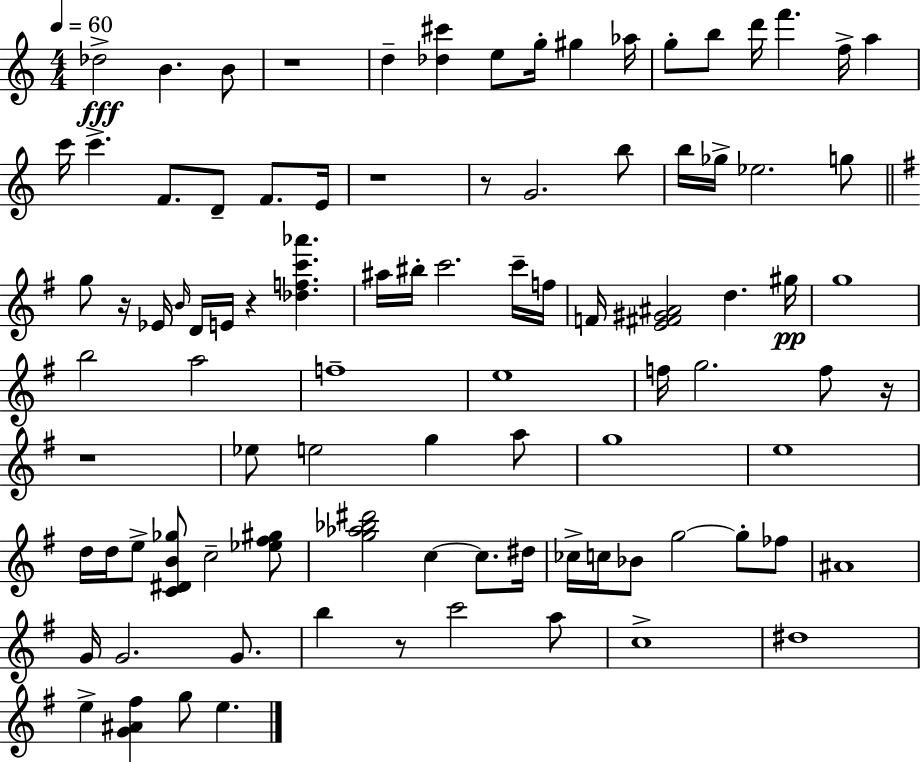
{
  \clef treble
  \numericTimeSignature
  \time 4/4
  \key a \minor
  \tempo 4 = 60
  des''2->\fff b'4. b'8 | r1 | d''4-- <des'' cis'''>4 e''8 g''16-. gis''4 aes''16 | g''8-. b''8 d'''16 f'''4. f''16-> a''4 | \break c'''16 c'''4.-> f'8. d'8-- f'8. e'16 | r1 | r8 g'2. b''8 | b''16 ges''16-> ees''2. g''8 | \break \bar "||" \break \key g \major g''8 r16 ees'16 \grace { b'16 } d'16 e'16 r4 <des'' f'' c''' aes'''>4. | ais''16 bis''16-. c'''2. c'''16-- f''16 | f'16 <e' fis' gis' ais'>2 d''4. gis''16\pp | g''1 | \break b''2 a''2 | f''1-- | e''1 | f''16 g''2. f''8 r16 | \break r1 | ees''8 e''2 g''4 a''8 | g''1 | e''1 | \break d''16 d''16 e''8-> <c' dis' b' ges''>8 c''2-- <ees'' fis'' gis''>8 | <g'' aes'' bes'' dis'''>2 c''4~ c''8. dis''16 | ces''16-> c''16 bes'8 g''2~ g''8-. fes''8 | ais'1 | \break g'16 g'2. g'8. | b''4 r8 c'''2 a''8 | c''1-> | dis''1 | \break e''4-> <g' ais' fis''>4 g''8 e''4. | \bar "|."
}